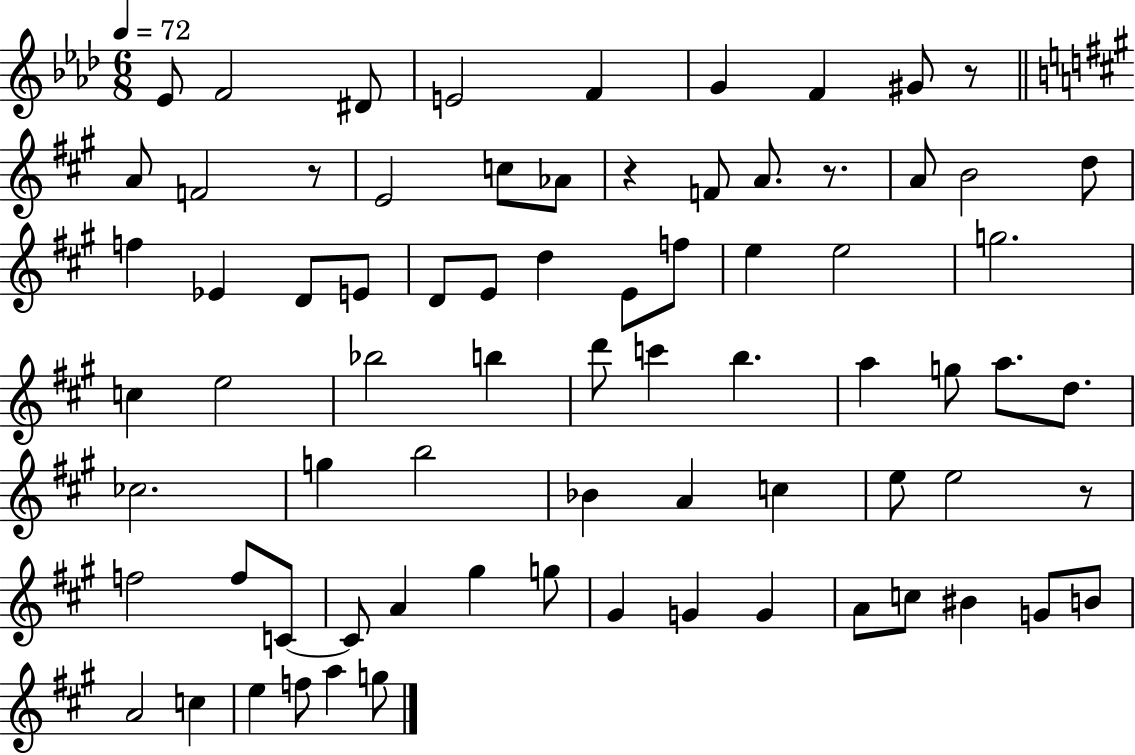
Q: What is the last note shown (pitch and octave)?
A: G5